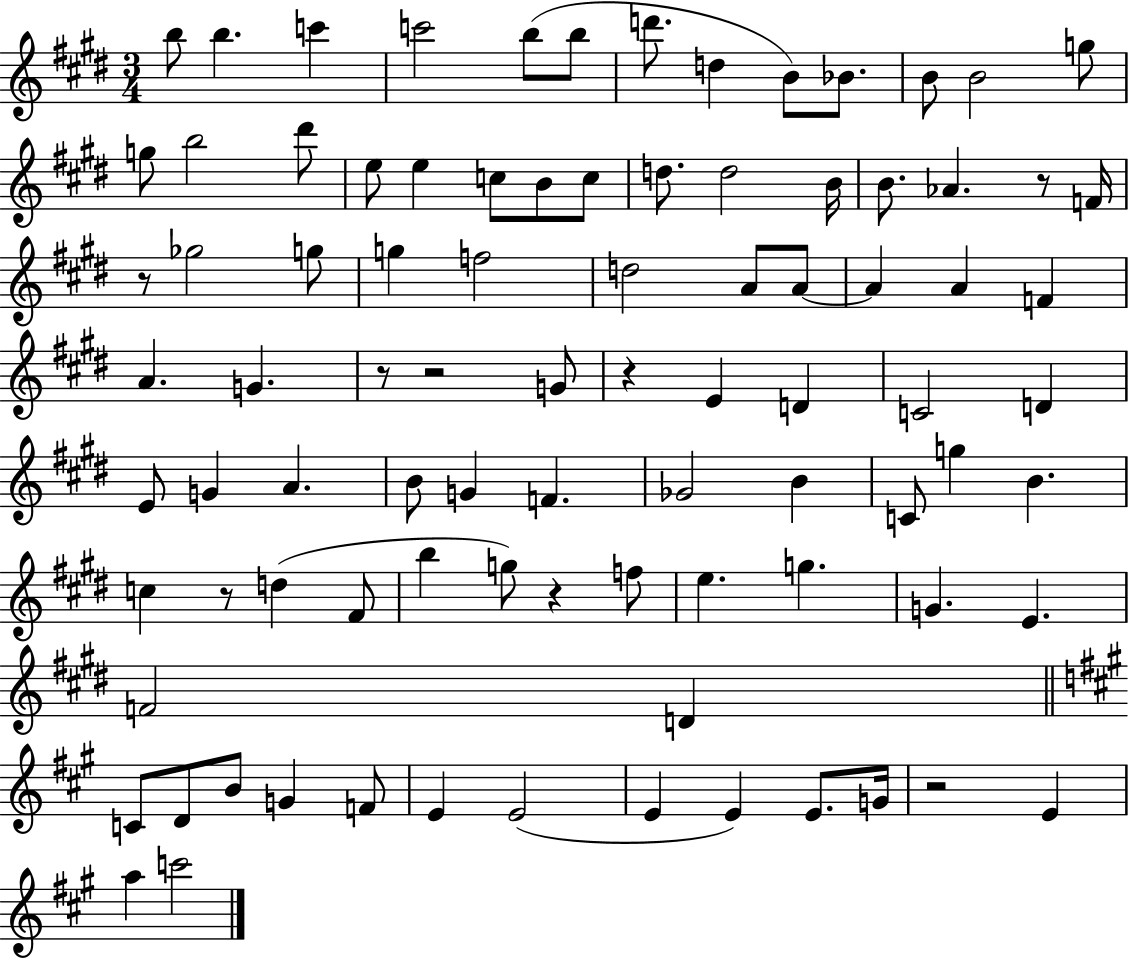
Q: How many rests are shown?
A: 8